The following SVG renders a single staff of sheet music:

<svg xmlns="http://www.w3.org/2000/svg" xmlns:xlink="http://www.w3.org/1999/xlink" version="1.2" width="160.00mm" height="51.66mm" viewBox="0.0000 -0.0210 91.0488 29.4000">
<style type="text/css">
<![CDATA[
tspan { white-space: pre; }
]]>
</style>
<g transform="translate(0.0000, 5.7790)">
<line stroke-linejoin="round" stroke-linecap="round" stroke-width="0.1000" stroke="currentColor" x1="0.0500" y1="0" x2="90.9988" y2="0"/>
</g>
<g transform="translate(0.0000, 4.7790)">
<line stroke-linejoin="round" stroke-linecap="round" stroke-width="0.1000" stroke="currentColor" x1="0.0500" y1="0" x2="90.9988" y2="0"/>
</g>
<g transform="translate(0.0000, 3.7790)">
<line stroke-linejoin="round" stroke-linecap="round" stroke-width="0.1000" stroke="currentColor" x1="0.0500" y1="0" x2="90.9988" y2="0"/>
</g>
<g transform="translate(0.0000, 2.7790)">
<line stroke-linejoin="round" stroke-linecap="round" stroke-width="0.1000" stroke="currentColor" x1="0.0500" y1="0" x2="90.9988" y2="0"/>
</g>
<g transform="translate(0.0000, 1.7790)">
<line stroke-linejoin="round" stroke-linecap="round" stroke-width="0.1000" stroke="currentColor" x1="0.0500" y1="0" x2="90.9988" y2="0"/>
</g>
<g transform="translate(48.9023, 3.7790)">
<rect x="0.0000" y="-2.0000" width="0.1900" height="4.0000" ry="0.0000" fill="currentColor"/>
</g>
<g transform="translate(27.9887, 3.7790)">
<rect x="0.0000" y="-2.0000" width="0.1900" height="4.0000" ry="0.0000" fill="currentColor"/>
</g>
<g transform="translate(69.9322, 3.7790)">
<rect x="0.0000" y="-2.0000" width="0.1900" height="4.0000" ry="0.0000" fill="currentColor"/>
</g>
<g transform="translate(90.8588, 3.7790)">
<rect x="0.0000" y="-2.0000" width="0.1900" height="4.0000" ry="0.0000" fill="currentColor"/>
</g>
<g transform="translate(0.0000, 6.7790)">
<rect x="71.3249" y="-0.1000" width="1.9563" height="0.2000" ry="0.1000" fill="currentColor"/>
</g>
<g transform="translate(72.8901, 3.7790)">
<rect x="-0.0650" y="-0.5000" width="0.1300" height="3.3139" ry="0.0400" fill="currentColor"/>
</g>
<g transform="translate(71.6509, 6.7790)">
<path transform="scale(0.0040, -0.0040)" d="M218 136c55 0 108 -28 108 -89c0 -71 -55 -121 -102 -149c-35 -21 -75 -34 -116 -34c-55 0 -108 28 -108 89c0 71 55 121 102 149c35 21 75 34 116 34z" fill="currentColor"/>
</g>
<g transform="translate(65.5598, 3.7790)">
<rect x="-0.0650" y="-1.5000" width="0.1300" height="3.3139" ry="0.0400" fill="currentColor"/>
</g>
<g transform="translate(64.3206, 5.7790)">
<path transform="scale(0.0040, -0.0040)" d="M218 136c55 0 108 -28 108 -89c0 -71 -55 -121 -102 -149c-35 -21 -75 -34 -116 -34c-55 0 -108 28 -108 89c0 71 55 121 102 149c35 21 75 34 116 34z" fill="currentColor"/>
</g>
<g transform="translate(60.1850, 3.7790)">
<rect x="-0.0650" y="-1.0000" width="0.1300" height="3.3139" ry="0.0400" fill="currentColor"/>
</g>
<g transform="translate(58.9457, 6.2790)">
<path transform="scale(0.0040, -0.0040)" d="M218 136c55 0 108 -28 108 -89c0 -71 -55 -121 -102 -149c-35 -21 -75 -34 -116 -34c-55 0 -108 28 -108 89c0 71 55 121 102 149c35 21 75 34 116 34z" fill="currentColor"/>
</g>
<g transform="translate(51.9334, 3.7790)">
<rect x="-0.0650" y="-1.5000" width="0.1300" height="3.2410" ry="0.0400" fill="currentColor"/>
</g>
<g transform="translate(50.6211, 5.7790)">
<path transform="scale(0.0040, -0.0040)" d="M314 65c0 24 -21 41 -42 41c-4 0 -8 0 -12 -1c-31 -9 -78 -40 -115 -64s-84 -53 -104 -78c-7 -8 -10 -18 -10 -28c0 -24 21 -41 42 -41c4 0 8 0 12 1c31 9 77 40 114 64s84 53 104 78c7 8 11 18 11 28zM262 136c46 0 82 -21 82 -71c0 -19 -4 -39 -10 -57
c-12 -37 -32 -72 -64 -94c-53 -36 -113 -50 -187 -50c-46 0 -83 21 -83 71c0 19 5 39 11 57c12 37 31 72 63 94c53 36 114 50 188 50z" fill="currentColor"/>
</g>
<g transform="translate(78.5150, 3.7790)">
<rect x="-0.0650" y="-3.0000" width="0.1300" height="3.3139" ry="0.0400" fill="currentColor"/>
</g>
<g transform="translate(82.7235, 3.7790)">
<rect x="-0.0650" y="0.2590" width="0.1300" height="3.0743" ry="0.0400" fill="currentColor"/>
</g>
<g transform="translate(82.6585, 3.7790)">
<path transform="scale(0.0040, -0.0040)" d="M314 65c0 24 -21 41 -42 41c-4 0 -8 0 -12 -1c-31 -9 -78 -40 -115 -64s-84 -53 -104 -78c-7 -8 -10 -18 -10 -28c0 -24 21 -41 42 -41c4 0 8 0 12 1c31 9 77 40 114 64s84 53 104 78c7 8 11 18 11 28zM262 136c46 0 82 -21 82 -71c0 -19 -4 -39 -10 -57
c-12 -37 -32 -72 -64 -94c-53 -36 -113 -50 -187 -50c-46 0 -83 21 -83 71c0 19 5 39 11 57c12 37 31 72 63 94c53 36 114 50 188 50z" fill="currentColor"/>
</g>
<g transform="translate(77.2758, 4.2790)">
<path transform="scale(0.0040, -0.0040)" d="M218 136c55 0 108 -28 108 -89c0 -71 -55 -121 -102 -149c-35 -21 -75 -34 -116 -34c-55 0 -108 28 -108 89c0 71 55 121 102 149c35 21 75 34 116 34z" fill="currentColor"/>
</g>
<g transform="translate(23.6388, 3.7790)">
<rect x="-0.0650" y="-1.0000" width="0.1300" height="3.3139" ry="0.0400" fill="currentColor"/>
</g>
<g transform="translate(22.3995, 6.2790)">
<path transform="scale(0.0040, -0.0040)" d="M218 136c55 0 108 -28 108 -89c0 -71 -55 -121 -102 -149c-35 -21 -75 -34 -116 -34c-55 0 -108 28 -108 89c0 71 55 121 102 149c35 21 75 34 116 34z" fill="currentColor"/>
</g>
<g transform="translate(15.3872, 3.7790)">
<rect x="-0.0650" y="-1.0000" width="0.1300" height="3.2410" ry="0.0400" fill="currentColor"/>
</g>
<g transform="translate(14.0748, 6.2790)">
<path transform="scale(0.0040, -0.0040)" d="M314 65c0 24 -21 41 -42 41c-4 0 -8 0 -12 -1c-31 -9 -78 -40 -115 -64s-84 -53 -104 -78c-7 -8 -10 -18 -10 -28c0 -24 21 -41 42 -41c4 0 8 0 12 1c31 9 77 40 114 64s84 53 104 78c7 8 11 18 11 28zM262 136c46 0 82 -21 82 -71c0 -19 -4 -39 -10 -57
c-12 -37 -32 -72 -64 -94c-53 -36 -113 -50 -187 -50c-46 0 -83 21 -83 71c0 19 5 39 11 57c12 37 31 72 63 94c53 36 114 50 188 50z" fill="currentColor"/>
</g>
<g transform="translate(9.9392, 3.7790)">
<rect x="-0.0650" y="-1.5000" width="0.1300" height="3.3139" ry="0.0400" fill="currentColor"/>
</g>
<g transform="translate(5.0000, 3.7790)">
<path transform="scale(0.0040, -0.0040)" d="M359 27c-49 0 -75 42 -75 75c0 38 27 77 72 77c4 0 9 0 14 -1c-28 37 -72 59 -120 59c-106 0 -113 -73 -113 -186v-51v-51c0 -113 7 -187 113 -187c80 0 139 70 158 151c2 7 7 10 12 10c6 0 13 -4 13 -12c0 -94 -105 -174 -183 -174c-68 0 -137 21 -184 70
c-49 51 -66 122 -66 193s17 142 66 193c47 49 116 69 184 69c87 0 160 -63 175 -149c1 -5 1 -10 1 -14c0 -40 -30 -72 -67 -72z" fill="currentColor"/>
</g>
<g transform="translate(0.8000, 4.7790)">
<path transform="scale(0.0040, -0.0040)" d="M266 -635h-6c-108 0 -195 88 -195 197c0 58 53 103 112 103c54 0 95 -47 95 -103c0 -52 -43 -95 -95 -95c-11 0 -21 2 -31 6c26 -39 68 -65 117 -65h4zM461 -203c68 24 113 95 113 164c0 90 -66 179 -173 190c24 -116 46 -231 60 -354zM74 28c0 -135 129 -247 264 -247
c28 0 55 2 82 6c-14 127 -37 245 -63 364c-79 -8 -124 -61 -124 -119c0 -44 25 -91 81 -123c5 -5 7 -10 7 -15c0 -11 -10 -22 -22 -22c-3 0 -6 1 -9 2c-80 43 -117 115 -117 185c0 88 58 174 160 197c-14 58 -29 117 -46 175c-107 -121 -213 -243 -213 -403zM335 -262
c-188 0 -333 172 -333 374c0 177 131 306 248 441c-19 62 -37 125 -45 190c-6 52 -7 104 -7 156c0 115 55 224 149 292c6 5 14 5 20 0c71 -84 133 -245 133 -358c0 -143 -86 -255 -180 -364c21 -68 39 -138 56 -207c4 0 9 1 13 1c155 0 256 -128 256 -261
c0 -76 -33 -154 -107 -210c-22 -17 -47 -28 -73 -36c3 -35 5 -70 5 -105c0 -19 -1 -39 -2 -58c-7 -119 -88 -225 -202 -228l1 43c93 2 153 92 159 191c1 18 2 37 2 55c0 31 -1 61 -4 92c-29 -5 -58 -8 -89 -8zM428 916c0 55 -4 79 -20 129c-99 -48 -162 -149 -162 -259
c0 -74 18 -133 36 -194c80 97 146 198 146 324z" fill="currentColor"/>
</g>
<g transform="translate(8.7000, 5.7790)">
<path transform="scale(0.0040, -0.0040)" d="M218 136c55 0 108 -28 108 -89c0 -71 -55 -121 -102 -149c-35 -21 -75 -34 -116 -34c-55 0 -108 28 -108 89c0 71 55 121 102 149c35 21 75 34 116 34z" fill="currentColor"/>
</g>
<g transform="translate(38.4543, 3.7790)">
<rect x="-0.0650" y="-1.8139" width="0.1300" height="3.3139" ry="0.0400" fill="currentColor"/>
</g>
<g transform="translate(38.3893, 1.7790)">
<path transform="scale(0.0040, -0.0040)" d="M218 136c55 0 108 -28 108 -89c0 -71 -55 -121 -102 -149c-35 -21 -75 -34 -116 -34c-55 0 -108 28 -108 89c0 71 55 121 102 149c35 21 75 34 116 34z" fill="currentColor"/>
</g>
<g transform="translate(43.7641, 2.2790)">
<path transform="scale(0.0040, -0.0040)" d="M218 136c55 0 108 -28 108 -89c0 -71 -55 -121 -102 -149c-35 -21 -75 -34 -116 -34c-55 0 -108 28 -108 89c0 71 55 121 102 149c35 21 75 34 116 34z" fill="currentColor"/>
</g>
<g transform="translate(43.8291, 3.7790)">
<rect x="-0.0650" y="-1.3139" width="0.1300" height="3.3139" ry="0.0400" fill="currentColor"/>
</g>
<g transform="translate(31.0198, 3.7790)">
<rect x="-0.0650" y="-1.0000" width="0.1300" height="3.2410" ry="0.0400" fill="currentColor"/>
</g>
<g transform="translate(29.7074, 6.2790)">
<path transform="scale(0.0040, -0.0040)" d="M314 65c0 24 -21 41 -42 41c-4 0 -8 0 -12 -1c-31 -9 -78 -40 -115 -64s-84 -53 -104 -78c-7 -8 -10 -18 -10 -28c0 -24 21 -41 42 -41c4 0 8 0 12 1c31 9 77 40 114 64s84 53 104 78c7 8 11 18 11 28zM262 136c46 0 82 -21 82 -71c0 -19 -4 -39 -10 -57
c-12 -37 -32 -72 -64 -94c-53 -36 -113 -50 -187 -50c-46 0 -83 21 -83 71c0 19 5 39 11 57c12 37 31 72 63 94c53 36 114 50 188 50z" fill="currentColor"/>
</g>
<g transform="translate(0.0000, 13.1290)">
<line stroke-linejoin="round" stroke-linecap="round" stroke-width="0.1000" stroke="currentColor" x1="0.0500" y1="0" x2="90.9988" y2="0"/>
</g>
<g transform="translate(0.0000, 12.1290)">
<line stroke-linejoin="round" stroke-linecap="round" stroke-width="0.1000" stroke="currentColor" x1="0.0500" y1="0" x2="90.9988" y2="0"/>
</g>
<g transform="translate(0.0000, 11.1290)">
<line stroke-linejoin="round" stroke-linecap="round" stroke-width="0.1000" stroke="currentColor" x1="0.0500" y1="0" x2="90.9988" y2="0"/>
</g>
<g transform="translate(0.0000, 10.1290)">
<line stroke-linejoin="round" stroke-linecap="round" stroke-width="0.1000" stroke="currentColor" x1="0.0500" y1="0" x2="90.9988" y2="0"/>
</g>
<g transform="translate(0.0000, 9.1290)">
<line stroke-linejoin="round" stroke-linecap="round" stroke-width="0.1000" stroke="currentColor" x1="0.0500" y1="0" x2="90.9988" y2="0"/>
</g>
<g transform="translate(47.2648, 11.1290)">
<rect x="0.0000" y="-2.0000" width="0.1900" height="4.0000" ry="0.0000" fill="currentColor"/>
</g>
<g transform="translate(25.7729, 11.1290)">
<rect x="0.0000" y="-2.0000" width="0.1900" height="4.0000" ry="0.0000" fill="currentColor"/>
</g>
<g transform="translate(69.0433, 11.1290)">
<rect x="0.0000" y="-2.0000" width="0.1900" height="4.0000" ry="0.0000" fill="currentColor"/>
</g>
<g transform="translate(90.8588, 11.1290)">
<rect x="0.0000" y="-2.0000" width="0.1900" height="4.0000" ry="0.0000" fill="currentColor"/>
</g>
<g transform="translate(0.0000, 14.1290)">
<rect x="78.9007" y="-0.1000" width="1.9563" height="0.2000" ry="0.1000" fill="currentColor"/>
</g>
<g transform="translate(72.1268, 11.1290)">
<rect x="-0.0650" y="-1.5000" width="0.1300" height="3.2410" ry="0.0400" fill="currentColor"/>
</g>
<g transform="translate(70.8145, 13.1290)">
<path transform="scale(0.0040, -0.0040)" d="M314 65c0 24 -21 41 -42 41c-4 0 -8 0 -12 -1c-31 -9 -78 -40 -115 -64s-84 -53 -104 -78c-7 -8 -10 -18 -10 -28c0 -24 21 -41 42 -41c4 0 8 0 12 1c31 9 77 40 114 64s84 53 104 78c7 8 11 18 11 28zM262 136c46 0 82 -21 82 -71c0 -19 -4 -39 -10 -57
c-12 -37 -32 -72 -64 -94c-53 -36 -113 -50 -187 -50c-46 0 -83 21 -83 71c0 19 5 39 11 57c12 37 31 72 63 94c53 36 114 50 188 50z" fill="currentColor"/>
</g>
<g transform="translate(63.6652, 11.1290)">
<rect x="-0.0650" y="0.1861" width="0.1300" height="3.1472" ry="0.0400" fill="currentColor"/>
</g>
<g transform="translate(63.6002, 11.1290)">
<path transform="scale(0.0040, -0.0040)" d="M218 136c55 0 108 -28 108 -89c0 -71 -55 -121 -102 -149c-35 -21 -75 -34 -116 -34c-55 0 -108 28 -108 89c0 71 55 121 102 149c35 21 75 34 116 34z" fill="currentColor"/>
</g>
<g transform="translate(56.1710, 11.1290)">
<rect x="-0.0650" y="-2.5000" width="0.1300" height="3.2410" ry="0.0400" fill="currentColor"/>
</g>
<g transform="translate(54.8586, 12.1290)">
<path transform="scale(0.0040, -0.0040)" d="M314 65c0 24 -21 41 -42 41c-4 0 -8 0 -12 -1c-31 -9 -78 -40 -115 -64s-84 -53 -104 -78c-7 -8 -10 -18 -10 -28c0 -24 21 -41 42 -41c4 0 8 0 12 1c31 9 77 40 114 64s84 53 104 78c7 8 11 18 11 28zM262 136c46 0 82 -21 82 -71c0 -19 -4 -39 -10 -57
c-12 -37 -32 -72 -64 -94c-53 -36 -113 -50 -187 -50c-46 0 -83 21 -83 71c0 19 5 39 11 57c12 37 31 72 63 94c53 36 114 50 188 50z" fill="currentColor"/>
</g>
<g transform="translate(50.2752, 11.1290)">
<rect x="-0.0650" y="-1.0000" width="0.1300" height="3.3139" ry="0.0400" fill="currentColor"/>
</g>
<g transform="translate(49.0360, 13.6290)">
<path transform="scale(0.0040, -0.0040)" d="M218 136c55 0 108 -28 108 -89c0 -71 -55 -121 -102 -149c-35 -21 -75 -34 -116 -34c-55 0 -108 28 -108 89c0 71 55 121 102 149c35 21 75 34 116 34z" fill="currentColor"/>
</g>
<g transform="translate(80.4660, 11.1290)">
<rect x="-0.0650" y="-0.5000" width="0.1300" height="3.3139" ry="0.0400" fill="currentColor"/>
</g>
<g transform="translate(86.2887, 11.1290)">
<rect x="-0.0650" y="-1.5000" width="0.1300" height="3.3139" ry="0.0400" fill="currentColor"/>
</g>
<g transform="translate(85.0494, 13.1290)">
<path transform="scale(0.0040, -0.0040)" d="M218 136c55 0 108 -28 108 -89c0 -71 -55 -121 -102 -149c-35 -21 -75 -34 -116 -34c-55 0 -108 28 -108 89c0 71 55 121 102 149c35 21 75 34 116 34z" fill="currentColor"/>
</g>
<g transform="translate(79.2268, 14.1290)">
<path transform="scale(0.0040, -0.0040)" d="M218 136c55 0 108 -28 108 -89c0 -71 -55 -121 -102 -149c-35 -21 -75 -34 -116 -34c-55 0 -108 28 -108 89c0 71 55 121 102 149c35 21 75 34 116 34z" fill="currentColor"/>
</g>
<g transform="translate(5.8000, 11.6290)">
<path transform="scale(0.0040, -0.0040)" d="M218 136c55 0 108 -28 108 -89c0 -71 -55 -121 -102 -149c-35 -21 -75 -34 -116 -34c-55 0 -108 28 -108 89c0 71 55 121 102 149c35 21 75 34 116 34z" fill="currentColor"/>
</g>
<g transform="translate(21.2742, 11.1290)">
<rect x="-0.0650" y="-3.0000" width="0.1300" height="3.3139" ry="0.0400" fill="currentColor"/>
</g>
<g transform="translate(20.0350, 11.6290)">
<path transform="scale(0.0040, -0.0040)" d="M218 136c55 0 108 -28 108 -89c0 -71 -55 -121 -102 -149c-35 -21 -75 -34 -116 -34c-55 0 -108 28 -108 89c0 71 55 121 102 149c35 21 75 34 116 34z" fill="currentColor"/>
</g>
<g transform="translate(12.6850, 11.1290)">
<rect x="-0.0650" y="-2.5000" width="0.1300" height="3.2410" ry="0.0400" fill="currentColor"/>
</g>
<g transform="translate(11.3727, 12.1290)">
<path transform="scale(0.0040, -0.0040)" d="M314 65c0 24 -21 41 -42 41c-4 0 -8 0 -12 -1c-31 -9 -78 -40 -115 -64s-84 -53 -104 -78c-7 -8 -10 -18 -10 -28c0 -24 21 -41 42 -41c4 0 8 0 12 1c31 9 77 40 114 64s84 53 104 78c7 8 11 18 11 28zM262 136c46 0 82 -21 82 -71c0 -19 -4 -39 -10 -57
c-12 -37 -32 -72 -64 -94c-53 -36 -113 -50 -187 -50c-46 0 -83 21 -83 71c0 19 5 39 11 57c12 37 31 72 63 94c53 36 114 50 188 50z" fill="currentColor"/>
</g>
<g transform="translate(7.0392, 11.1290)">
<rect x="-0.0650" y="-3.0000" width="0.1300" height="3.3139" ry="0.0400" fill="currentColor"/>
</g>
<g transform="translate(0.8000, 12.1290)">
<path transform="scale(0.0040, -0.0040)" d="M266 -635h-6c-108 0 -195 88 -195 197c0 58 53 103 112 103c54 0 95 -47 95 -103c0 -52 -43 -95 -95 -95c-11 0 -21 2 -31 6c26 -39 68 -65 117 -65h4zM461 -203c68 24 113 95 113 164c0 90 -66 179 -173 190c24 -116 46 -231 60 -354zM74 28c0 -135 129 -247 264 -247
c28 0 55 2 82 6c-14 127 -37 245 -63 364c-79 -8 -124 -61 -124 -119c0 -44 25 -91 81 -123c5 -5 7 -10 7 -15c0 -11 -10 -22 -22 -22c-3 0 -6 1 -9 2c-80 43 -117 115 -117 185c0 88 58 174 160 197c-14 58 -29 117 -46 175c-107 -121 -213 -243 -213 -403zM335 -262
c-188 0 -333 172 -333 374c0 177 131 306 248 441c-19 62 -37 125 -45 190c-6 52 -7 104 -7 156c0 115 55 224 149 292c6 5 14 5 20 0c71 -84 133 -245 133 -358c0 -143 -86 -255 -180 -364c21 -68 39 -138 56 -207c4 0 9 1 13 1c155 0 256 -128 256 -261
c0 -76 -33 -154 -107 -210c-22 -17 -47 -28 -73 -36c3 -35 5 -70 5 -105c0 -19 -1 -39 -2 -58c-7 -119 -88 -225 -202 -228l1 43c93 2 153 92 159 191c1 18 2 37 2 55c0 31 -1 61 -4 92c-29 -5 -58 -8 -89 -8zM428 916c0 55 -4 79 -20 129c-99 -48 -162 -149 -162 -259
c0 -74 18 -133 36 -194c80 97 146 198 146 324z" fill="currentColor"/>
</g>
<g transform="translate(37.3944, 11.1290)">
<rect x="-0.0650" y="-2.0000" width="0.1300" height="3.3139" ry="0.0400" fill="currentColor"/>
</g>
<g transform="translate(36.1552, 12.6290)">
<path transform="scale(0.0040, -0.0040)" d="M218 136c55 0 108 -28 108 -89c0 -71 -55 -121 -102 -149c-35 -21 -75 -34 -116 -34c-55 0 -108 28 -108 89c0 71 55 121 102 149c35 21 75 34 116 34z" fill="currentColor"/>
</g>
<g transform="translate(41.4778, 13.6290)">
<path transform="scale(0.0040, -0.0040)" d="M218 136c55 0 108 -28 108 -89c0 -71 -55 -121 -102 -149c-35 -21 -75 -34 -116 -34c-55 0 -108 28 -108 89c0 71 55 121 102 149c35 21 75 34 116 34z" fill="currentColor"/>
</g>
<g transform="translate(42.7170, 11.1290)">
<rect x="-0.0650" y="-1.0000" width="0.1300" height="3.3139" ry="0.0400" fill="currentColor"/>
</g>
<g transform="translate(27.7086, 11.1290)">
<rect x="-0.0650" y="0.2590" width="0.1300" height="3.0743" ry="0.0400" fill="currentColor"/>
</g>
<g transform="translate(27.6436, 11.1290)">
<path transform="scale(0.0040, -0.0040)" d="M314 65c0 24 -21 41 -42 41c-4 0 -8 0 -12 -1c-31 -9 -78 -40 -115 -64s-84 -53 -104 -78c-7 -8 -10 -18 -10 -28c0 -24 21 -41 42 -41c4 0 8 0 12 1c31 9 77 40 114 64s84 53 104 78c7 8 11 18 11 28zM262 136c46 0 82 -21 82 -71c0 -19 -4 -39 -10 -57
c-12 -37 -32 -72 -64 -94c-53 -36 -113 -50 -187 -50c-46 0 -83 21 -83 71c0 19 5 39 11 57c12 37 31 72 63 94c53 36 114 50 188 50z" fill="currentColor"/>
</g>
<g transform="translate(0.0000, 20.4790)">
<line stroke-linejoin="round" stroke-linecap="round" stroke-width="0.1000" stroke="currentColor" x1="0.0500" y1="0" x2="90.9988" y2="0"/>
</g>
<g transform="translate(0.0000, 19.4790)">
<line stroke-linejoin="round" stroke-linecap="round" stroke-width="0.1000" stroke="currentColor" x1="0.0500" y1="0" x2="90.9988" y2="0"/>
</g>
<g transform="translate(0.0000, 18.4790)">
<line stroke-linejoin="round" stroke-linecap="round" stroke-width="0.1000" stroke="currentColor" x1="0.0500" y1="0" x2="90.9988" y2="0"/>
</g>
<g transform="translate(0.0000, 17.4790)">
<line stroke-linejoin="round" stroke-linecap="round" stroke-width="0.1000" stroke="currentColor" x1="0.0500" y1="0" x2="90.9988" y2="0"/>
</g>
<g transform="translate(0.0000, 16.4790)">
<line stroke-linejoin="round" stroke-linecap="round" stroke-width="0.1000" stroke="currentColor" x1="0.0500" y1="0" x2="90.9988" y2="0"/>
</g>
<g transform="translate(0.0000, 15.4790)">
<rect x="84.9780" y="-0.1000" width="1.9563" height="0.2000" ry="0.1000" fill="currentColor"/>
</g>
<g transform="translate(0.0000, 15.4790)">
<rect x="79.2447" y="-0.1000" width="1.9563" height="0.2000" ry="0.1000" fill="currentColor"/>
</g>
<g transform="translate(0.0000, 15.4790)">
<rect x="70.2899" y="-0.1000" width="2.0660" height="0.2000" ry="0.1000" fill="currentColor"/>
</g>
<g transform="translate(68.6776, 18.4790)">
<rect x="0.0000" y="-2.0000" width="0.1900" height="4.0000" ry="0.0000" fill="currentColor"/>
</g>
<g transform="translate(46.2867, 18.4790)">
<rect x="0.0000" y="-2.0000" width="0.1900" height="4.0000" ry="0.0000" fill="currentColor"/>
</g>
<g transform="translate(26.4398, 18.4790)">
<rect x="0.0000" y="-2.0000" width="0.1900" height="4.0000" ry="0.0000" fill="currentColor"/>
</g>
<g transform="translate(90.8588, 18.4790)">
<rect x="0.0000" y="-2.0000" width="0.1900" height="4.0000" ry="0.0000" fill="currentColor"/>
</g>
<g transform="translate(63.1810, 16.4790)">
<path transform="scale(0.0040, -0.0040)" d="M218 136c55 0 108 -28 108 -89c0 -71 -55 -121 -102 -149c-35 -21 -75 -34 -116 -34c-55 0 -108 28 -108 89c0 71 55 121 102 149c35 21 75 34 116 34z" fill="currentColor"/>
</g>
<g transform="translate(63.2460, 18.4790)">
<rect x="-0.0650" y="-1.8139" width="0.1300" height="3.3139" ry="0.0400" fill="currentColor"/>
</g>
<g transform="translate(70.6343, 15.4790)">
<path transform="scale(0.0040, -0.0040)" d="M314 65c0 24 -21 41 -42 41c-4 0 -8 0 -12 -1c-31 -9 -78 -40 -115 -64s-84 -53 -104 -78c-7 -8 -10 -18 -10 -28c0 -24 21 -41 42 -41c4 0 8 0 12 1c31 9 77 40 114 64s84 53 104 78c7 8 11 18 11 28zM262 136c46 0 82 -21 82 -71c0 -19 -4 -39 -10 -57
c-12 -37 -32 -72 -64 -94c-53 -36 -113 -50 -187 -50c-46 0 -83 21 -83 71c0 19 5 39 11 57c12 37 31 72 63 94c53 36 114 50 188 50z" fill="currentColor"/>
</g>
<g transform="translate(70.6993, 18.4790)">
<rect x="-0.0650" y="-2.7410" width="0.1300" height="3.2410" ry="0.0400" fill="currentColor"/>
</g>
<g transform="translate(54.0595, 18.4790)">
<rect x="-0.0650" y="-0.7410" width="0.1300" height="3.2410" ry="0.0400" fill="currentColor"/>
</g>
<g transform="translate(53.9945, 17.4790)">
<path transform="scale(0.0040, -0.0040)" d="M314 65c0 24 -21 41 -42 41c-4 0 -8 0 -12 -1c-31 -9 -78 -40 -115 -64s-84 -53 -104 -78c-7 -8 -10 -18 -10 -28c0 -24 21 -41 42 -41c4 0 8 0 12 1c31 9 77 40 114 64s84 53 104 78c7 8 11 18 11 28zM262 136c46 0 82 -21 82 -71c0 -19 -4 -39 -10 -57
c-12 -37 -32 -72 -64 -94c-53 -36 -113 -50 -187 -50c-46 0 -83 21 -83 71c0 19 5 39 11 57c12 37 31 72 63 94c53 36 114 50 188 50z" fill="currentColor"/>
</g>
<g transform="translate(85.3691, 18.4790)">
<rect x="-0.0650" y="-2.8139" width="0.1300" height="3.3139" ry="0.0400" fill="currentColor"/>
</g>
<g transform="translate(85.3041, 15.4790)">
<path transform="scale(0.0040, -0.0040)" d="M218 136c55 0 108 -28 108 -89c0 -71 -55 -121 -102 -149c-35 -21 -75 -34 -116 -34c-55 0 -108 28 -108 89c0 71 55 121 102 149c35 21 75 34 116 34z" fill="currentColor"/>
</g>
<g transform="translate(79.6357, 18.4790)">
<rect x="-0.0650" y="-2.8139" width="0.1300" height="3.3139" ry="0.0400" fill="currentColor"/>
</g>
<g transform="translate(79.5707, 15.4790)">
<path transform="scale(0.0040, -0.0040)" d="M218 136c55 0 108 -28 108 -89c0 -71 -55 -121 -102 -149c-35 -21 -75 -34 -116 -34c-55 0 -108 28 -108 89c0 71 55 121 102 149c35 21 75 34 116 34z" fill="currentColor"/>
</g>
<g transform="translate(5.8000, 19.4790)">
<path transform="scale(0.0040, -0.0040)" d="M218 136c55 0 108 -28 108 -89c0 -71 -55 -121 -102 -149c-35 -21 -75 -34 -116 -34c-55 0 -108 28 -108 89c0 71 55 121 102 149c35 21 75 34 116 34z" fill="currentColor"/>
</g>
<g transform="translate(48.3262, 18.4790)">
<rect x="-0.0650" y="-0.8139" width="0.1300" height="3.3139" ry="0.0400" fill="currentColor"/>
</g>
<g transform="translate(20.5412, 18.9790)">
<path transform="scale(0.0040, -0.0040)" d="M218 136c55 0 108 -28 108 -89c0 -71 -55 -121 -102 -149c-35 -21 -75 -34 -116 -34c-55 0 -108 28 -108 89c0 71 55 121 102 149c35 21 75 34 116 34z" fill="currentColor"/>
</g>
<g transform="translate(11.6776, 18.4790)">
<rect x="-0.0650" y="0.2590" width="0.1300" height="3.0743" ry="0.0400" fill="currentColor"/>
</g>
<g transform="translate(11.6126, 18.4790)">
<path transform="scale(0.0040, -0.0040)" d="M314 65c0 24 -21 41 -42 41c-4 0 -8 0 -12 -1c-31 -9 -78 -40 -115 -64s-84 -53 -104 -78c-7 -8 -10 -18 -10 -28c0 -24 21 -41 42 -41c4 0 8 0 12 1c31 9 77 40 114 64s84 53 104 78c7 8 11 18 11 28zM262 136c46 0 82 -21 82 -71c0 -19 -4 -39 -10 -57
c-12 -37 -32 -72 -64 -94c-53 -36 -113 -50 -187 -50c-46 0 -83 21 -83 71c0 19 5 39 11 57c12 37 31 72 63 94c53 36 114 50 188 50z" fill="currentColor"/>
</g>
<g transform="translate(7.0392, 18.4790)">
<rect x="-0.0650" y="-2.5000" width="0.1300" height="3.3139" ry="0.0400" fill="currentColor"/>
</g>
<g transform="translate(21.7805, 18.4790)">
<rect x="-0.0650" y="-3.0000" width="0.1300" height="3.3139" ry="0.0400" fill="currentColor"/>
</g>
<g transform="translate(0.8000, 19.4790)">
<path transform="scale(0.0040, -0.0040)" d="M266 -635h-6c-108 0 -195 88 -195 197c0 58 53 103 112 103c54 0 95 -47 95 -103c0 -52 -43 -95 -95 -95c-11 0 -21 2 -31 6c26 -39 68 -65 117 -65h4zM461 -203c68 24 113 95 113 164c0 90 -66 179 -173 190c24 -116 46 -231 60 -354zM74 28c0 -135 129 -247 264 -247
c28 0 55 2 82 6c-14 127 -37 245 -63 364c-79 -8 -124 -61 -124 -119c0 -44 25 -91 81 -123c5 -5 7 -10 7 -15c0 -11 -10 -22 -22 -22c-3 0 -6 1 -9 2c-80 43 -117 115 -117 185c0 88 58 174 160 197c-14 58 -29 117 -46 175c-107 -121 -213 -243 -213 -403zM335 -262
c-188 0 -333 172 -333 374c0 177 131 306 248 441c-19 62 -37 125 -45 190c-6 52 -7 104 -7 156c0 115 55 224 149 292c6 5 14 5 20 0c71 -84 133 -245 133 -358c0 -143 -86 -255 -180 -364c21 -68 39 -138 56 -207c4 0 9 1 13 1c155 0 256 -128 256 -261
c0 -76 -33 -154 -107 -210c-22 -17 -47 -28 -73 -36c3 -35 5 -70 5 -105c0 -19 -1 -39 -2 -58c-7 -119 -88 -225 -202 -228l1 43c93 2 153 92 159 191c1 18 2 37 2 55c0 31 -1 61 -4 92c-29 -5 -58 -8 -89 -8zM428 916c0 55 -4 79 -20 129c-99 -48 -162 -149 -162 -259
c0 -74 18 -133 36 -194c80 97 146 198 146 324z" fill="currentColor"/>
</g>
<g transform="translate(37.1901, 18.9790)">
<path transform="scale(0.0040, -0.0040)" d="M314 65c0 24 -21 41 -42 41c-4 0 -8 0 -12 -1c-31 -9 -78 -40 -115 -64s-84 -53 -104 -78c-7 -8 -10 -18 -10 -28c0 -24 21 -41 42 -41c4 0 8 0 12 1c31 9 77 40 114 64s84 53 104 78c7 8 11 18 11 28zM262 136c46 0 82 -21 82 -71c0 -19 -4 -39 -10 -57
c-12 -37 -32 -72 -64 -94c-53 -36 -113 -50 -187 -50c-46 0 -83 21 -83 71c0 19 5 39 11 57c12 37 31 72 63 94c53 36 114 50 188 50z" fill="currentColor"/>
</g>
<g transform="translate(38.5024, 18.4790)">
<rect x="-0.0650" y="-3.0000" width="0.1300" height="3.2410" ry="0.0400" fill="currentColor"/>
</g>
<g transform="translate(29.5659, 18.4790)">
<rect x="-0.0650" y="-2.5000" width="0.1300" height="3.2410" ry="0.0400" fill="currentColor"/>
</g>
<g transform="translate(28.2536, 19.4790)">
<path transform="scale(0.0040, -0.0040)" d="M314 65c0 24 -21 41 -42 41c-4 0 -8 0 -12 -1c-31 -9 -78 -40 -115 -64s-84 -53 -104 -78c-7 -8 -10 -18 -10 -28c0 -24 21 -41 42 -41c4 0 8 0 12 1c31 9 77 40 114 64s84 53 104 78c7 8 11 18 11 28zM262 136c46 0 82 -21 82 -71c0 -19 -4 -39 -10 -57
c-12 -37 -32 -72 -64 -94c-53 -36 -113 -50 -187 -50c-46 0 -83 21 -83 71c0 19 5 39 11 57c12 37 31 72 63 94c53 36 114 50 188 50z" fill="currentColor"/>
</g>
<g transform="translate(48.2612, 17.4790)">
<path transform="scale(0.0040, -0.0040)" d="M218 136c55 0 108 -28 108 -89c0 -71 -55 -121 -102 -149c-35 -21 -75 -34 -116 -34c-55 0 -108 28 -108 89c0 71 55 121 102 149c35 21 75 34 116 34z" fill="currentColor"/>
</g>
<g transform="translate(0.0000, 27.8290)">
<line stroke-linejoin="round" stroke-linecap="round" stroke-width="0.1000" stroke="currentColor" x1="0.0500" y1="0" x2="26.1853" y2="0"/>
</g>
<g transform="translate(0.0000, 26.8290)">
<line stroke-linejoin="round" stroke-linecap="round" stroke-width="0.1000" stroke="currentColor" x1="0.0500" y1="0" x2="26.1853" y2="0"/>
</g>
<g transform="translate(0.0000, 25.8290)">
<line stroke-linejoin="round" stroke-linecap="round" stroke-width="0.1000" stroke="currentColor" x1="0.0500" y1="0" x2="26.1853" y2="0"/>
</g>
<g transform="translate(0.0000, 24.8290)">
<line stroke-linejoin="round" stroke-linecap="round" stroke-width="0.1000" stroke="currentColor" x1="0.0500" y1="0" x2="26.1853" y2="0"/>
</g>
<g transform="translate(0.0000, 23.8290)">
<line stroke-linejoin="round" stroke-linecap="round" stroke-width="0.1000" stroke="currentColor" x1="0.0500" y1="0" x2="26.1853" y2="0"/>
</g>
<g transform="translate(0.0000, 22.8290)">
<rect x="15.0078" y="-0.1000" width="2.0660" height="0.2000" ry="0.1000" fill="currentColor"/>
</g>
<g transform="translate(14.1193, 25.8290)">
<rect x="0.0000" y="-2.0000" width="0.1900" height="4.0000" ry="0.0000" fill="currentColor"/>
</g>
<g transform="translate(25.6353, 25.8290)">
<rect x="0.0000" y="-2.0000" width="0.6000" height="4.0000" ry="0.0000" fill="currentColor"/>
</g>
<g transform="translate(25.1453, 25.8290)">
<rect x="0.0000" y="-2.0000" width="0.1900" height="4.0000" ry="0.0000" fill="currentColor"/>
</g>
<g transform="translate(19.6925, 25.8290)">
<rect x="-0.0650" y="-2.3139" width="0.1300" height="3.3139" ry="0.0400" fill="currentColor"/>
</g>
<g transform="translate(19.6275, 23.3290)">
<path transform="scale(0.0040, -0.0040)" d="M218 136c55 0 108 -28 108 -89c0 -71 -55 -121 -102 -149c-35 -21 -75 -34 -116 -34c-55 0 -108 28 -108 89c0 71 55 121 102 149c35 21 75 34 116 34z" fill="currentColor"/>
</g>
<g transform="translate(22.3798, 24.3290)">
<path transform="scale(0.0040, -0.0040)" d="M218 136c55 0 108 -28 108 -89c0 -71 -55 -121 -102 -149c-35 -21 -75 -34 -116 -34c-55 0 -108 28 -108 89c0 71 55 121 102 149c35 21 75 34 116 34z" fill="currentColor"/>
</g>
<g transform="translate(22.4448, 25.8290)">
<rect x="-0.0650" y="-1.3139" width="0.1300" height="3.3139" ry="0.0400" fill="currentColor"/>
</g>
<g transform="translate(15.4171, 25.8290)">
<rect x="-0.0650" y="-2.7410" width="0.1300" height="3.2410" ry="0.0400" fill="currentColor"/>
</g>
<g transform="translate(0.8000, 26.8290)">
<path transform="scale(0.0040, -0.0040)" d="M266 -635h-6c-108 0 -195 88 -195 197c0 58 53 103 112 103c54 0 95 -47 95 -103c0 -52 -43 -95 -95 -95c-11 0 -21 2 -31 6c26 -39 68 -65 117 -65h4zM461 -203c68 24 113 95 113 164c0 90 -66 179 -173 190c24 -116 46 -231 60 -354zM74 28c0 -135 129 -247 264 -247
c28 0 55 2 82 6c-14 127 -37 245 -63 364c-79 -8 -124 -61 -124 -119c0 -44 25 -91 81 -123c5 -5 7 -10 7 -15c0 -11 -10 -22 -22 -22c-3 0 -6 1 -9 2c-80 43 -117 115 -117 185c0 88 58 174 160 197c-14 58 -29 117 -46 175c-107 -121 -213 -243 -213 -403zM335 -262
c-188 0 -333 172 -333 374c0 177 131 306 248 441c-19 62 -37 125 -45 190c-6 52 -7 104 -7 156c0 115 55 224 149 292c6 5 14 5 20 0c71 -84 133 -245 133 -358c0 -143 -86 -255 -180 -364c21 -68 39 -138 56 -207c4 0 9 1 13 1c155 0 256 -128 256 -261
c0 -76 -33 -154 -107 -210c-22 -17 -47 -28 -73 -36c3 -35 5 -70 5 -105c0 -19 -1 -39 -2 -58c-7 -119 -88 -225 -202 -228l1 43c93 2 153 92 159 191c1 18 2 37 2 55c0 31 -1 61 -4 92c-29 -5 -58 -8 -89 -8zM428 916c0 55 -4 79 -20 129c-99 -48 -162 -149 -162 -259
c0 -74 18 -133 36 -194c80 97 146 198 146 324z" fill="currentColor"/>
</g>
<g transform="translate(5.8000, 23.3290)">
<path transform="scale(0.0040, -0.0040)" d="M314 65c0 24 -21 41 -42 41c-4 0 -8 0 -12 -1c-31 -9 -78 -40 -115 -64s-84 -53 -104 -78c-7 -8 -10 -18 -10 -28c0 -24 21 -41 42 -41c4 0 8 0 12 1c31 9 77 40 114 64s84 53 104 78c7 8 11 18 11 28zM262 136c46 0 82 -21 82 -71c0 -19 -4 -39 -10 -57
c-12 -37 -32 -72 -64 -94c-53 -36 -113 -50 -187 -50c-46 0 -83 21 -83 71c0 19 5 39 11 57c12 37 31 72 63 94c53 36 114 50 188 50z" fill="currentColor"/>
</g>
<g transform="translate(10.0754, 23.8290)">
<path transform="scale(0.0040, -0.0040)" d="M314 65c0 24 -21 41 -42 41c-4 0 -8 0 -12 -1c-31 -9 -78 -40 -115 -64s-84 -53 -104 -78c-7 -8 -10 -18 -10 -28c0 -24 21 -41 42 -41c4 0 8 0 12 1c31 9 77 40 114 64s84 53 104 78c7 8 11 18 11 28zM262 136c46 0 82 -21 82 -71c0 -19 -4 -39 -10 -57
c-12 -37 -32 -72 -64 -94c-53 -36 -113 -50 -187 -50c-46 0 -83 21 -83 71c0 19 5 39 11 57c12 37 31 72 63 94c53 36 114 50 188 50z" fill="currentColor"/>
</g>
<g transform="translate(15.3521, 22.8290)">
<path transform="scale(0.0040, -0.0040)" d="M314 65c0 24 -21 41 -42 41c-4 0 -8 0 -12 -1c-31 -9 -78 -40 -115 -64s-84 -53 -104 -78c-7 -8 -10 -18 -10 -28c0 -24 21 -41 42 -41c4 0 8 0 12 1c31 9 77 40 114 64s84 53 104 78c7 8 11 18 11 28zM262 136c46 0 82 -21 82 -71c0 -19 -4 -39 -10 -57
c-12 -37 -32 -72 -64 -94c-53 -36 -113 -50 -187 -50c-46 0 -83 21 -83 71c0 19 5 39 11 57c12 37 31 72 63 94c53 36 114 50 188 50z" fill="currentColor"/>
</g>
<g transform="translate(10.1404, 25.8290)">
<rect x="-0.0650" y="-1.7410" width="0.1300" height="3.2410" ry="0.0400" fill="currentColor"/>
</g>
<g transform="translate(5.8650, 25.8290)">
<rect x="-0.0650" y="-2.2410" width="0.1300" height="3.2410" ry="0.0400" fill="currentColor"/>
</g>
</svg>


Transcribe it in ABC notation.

X:1
T:
M:C
L:1/8
K:C
E2 D4 D2 | D4 f2 e2 | E4 D2 E2 | C2 A2 B4 |
A2 G4 A2 | B4 F2 D2 | D2 G4 B2 | E4 C2 E2 |
G2 B4 A2 | G4 A4 | d2 d4 f2 | a4 a2 a2 |
g4 f4 | a4 g2 e2 |]